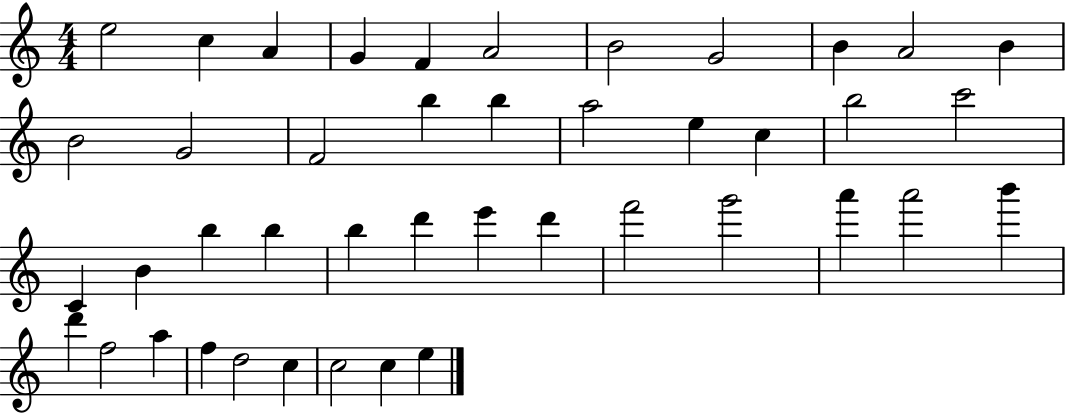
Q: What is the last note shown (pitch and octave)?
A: E5